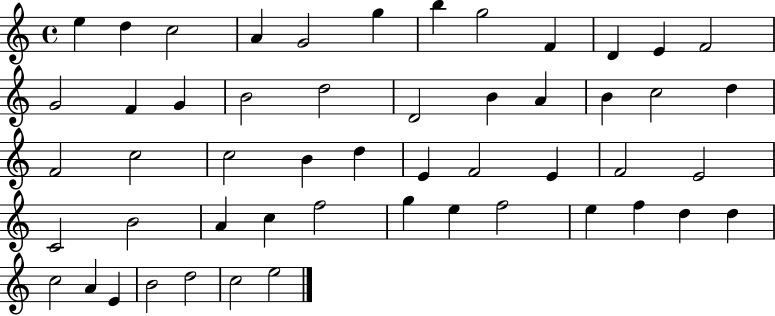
X:1
T:
M:C
L:1/8
K:C
e2 d2 c4 | A2 G4 g2 | b2 g4 F2 | D2 E2 F4 |
G4 F2 G2 | B4 d4 | D4 B2 A2 | B2 c4 d2 |
F4 c4 | c4 B2 d2 | E2 F4 E2 | F4 E4 |
C4 B4 | A2 c2 f4 | g2 e2 f4 | e2 f2 d2 d2 |
c4 A2 E2 | B4 d4 | c4 e4 |]